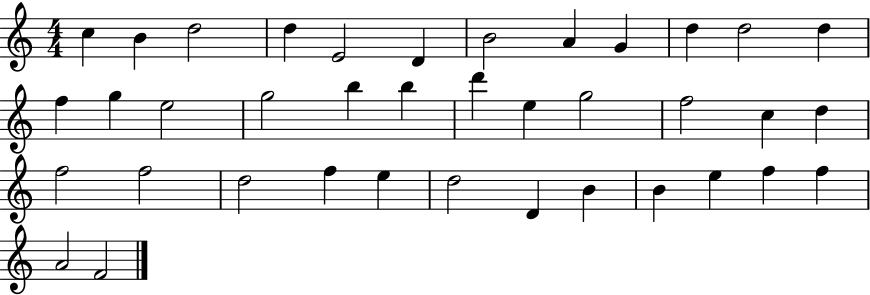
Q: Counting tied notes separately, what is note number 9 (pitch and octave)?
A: G4